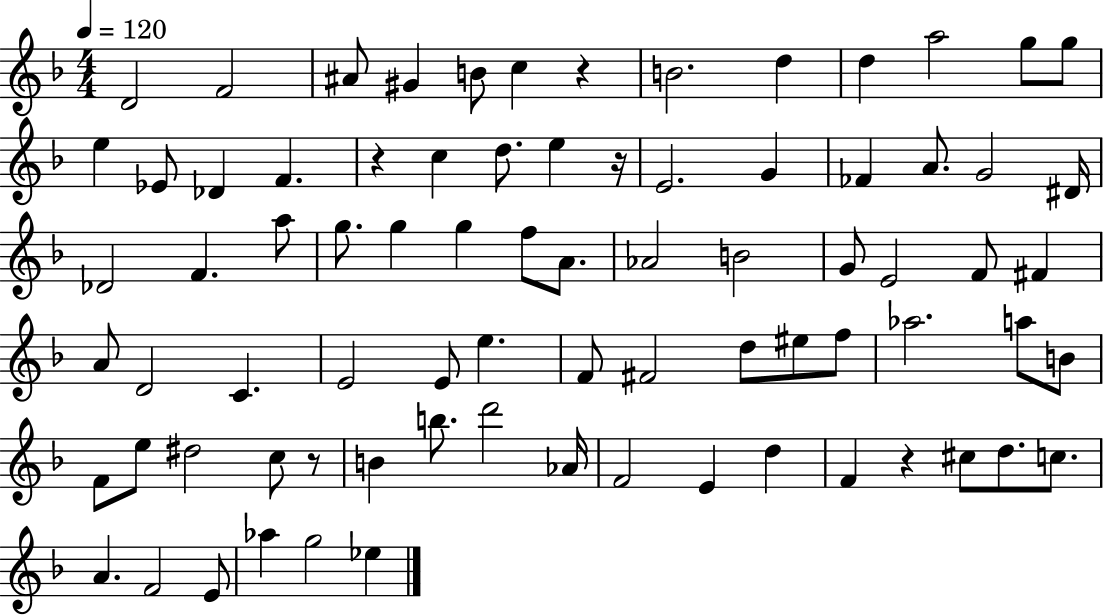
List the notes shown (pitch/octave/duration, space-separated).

D4/h F4/h A#4/e G#4/q B4/e C5/q R/q B4/h. D5/q D5/q A5/h G5/e G5/e E5/q Eb4/e Db4/q F4/q. R/q C5/q D5/e. E5/q R/s E4/h. G4/q Fb4/q A4/e. G4/h D#4/s Db4/h F4/q. A5/e G5/e. G5/q G5/q F5/e A4/e. Ab4/h B4/h G4/e E4/h F4/e F#4/q A4/e D4/h C4/q. E4/h E4/e E5/q. F4/e F#4/h D5/e E#5/e F5/e Ab5/h. A5/e B4/e F4/e E5/e D#5/h C5/e R/e B4/q B5/e. D6/h Ab4/s F4/h E4/q D5/q F4/q R/q C#5/e D5/e. C5/e. A4/q. F4/h E4/e Ab5/q G5/h Eb5/q